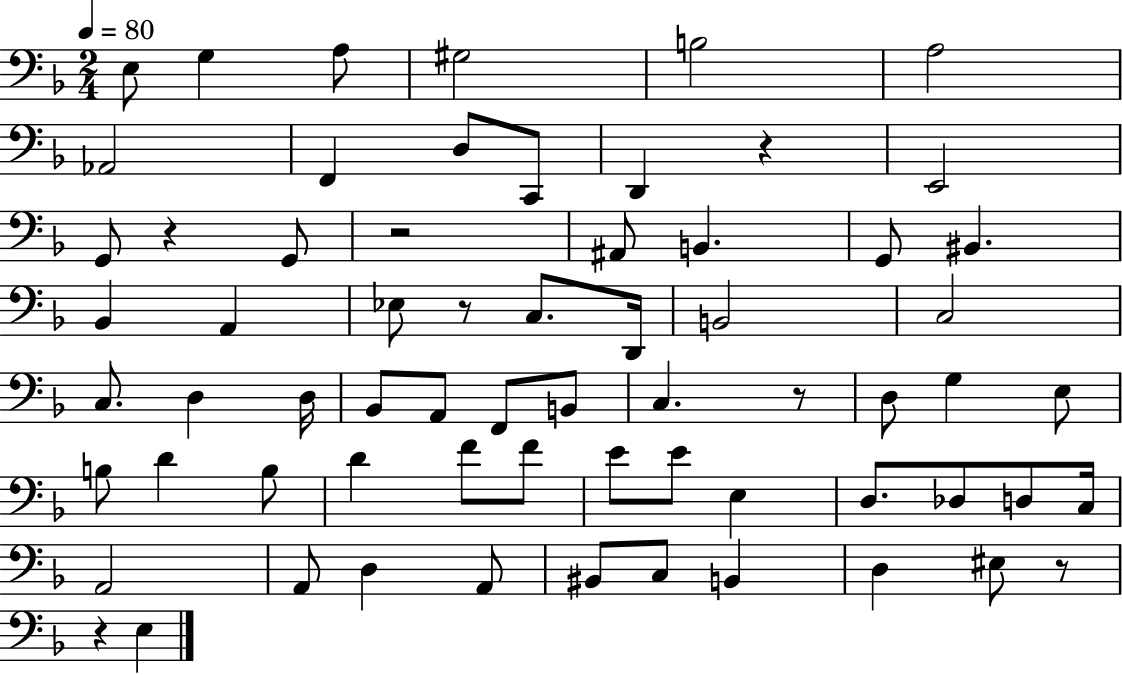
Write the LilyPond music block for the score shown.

{
  \clef bass
  \numericTimeSignature
  \time 2/4
  \key f \major
  \tempo 4 = 80
  e8 g4 a8 | gis2 | b2 | a2 | \break aes,2 | f,4 d8 c,8 | d,4 r4 | e,2 | \break g,8 r4 g,8 | r2 | ais,8 b,4. | g,8 bis,4. | \break bes,4 a,4 | ees8 r8 c8. d,16 | b,2 | c2 | \break c8. d4 d16 | bes,8 a,8 f,8 b,8 | c4. r8 | d8 g4 e8 | \break b8 d'4 b8 | d'4 f'8 f'8 | e'8 e'8 e4 | d8. des8 d8 c16 | \break a,2 | a,8 d4 a,8 | bis,8 c8 b,4 | d4 eis8 r8 | \break r4 e4 | \bar "|."
}